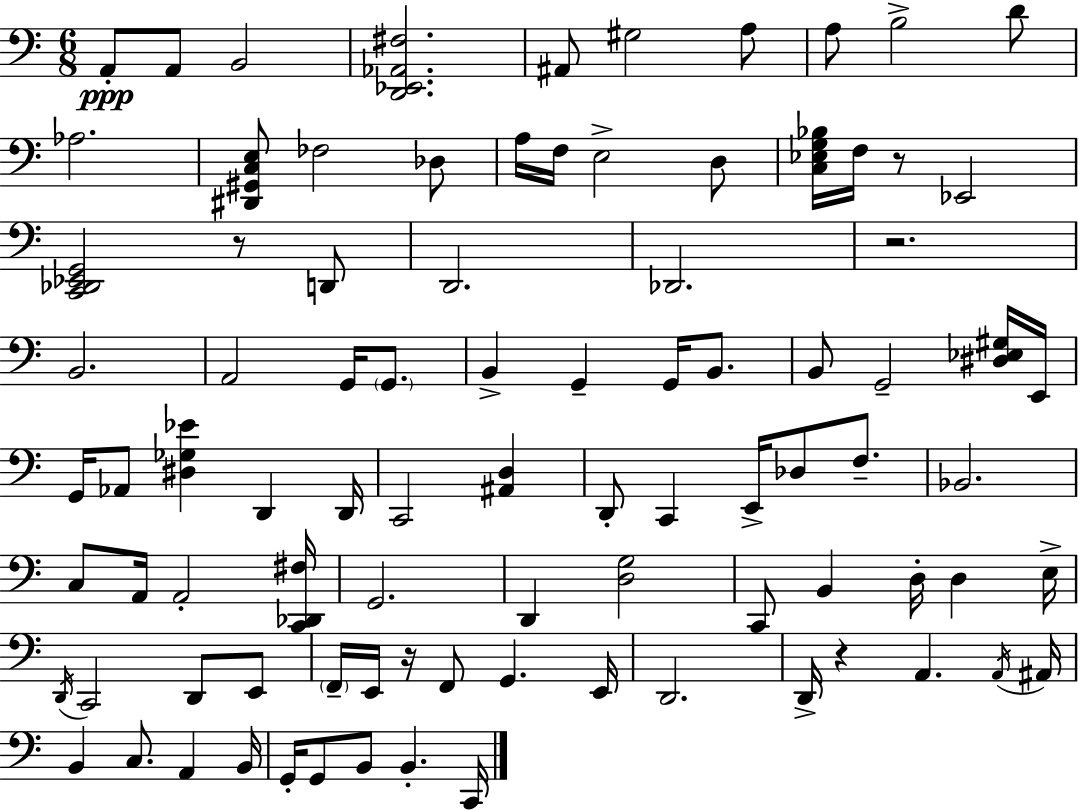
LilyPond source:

{
  \clef bass
  \numericTimeSignature
  \time 6/8
  \key c \major
  a,8-.\ppp a,8 b,2 | <d, ees, aes, fis>2. | ais,8 gis2 a8 | a8 b2-> d'8 | \break aes2. | <dis, gis, c e>8 fes2 des8 | a16 f16 e2-> d8 | <c ees g bes>16 f16 r8 ees,2 | \break <c, des, ees, g,>2 r8 d,8 | d,2. | des,2. | r2. | \break b,2. | a,2 g,16 \parenthesize g,8. | b,4-> g,4-- g,16 b,8. | b,8 g,2-- <dis ees gis>16 e,16 | \break g,16 aes,8 <dis ges ees'>4 d,4 d,16 | c,2 <ais, d>4 | d,8-. c,4 e,16-> des8 f8.-- | bes,2. | \break c8 a,16 a,2-. <c, des, fis>16 | g,2. | d,4 <d g>2 | c,8 b,4 d16-. d4 e16-> | \break \acciaccatura { d,16 } c,2 d,8 e,8 | \parenthesize f,16-- e,16 r16 f,8 g,4. e,16 | d,2. | d,16-> r4 a,4. \acciaccatura { a,16 } ais,16 | \break b,4 c8. a,4 b,16 | g,16-. g,8 b,8 b,4.-. c,16 | \bar "|."
}